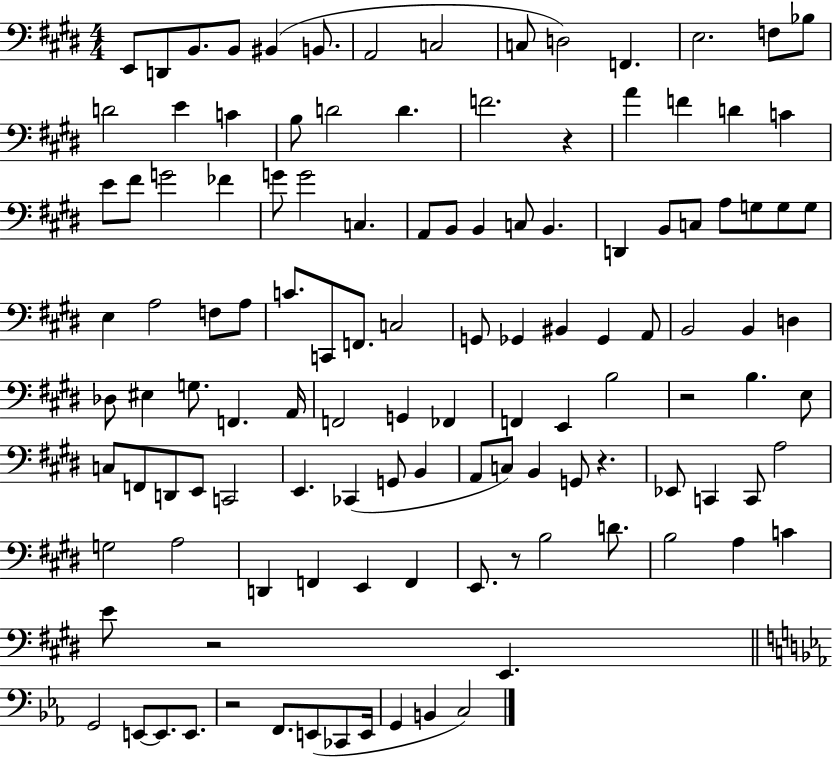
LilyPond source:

{
  \clef bass
  \numericTimeSignature
  \time 4/4
  \key e \major
  e,8 d,8 b,8. b,8 bis,4( b,8. | a,2 c2 | c8 d2) f,4. | e2. f8 bes8 | \break d'2 e'4 c'4 | b8 d'2 d'4. | f'2. r4 | a'4 f'4 d'4 c'4 | \break e'8 fis'8 g'2 fes'4 | g'8 g'2 c4. | a,8 b,8 b,4 c8 b,4. | d,4 b,8 c8 a8 g8 g8 g8 | \break e4 a2 f8 a8 | c'8. c,8 f,8. c2 | g,8 ges,4 bis,4 ges,4 a,8 | b,2 b,4 d4 | \break des8 eis4 g8. f,4. a,16 | f,2 g,4 fes,4 | f,4 e,4 b2 | r2 b4. e8 | \break c8 f,8 d,8 e,8 c,2 | e,4. ces,4( g,8 b,4 | a,8 c8) b,4 g,8 r4. | ees,8 c,4 c,8 a2 | \break g2 a2 | d,4 f,4 e,4 f,4 | e,8. r8 b2 d'8. | b2 a4 c'4 | \break e'8 r2 e,4. | \bar "||" \break \key ees \major g,2 e,8~ e,8. e,8. | r2 f,8. e,8( ces,8 e,16 | g,4 b,4 c2) | \bar "|."
}